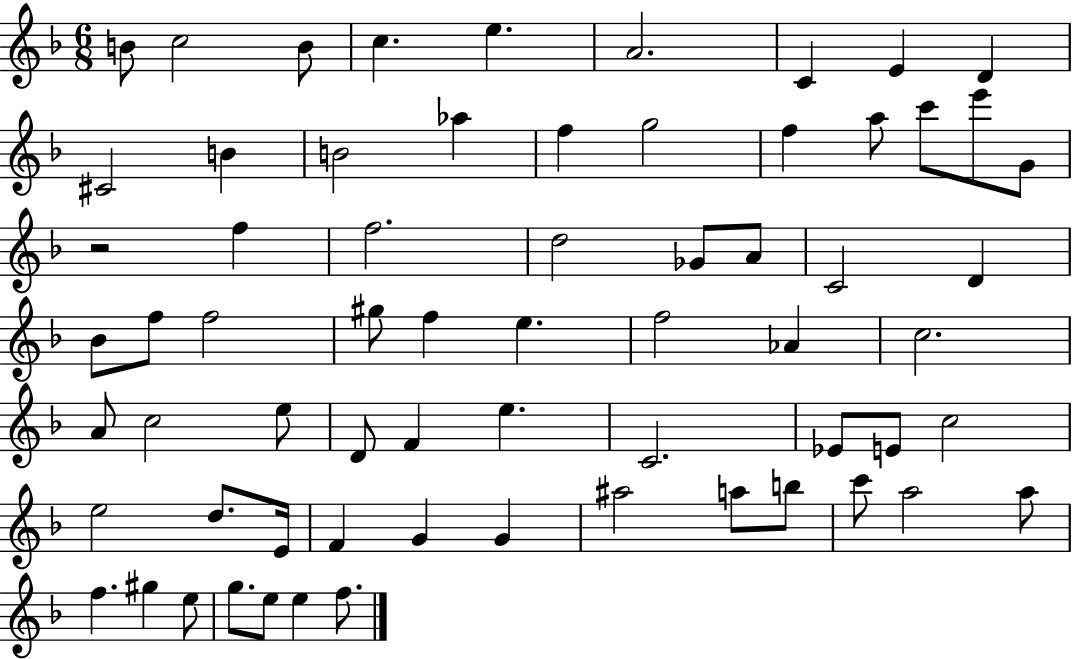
B4/e C5/h B4/e C5/q. E5/q. A4/h. C4/q E4/q D4/q C#4/h B4/q B4/h Ab5/q F5/q G5/h F5/q A5/e C6/e E6/e G4/e R/h F5/q F5/h. D5/h Gb4/e A4/e C4/h D4/q Bb4/e F5/e F5/h G#5/e F5/q E5/q. F5/h Ab4/q C5/h. A4/e C5/h E5/e D4/e F4/q E5/q. C4/h. Eb4/e E4/e C5/h E5/h D5/e. E4/s F4/q G4/q G4/q A#5/h A5/e B5/e C6/e A5/h A5/e F5/q. G#5/q E5/e G5/e. E5/e E5/q F5/e.